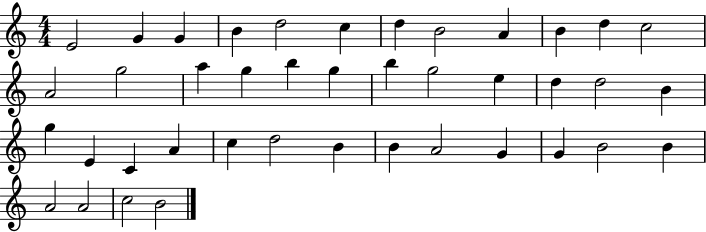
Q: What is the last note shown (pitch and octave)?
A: B4